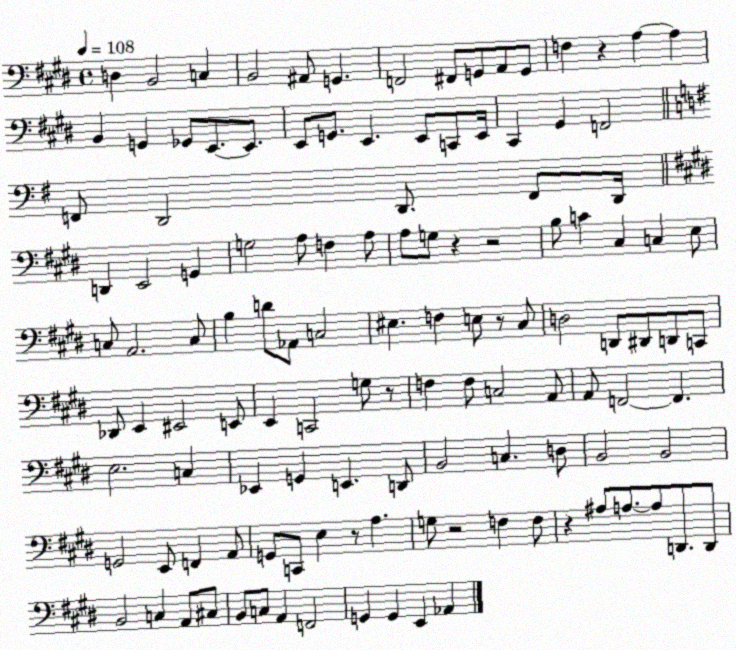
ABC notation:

X:1
T:
M:C
L:1/8
Q:1/4=108
K:E clef=bass
=D,2 B,,4 =C,2 | B,,4 ^A,, =G,,3 | =F,,4 ^F,, =G,, A,, =G,, | =F,2 z2 A,2- A,2 |
B,,2 =G,,2 _G,, E,,3/2- E,,3/2 | E,, =G,,3/2 E,,3 E,, =C,, E,,/2 | C,,2 G,,2 =F,,4 ||
K:G clef=bass
=F,, D,,4 D,,3/2 =F,, D,,/2 ||
K:E clef=bass
=D,,2 E,,4 =G,,2 | =G,4 A, =F,2 A, | A, =G, z2 z4 | B, =C2 ^C,2 =C,2 E, |
=C, A,,6 =C, | B,2 =D _A,, =C,4 | ^E,3 =F,2 =E, z C, | =D,4 =D,, ^D,, =D,, =C,, |
_D,, E,,2 ^E,,4 =E,, | E,,2 =C,,4 =G, z | =F,2 =F, =C,4 A,, | A,, =F,,4- =F,,3 |
E,6 =C,2 | _E,,2 =G,,2 =E,,3 =D,, | B,,4 =C,3 =D, | B,,4 B,,4 |
=G,,4 E,, =F,,2 A,, | =G,, =C,, E,2 z A,3 | =G, z4 =F,2 =F, | z2 ^A, =A,3/2- =A, =D,,3/2 =D,, |
B,,4 =C,2 A,, ^C, | B,, =C, A,,2 =F,,4 | =G,,2 =G,,2 E,,2 _A,,2 |]